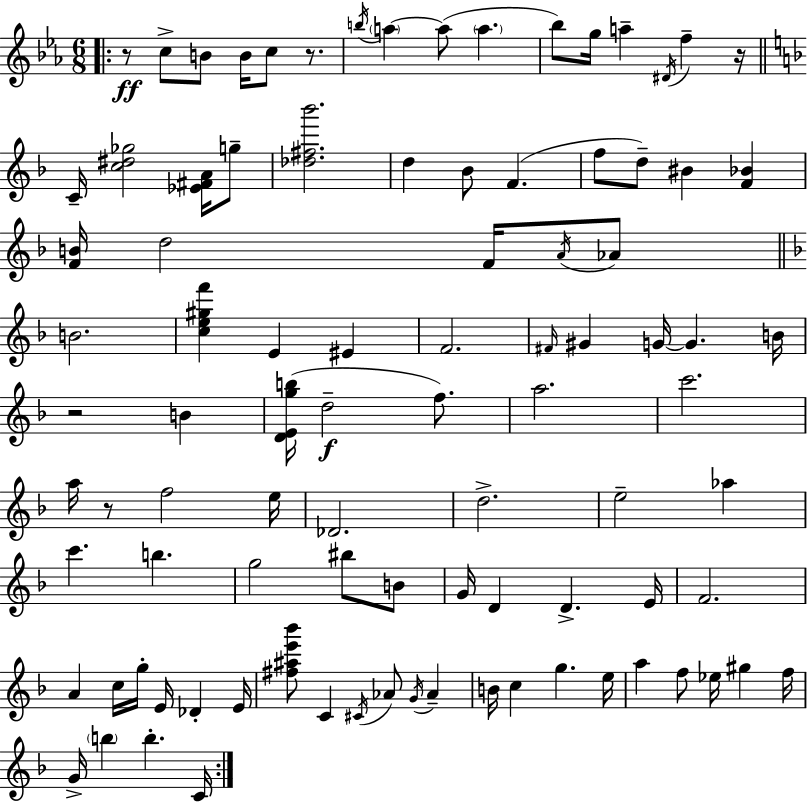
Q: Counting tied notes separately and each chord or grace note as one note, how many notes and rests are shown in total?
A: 93